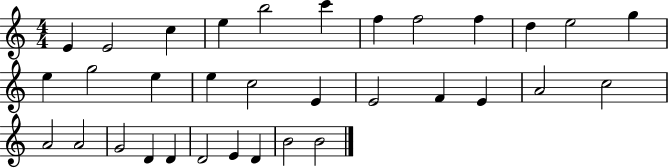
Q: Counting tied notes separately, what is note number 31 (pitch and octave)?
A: D4